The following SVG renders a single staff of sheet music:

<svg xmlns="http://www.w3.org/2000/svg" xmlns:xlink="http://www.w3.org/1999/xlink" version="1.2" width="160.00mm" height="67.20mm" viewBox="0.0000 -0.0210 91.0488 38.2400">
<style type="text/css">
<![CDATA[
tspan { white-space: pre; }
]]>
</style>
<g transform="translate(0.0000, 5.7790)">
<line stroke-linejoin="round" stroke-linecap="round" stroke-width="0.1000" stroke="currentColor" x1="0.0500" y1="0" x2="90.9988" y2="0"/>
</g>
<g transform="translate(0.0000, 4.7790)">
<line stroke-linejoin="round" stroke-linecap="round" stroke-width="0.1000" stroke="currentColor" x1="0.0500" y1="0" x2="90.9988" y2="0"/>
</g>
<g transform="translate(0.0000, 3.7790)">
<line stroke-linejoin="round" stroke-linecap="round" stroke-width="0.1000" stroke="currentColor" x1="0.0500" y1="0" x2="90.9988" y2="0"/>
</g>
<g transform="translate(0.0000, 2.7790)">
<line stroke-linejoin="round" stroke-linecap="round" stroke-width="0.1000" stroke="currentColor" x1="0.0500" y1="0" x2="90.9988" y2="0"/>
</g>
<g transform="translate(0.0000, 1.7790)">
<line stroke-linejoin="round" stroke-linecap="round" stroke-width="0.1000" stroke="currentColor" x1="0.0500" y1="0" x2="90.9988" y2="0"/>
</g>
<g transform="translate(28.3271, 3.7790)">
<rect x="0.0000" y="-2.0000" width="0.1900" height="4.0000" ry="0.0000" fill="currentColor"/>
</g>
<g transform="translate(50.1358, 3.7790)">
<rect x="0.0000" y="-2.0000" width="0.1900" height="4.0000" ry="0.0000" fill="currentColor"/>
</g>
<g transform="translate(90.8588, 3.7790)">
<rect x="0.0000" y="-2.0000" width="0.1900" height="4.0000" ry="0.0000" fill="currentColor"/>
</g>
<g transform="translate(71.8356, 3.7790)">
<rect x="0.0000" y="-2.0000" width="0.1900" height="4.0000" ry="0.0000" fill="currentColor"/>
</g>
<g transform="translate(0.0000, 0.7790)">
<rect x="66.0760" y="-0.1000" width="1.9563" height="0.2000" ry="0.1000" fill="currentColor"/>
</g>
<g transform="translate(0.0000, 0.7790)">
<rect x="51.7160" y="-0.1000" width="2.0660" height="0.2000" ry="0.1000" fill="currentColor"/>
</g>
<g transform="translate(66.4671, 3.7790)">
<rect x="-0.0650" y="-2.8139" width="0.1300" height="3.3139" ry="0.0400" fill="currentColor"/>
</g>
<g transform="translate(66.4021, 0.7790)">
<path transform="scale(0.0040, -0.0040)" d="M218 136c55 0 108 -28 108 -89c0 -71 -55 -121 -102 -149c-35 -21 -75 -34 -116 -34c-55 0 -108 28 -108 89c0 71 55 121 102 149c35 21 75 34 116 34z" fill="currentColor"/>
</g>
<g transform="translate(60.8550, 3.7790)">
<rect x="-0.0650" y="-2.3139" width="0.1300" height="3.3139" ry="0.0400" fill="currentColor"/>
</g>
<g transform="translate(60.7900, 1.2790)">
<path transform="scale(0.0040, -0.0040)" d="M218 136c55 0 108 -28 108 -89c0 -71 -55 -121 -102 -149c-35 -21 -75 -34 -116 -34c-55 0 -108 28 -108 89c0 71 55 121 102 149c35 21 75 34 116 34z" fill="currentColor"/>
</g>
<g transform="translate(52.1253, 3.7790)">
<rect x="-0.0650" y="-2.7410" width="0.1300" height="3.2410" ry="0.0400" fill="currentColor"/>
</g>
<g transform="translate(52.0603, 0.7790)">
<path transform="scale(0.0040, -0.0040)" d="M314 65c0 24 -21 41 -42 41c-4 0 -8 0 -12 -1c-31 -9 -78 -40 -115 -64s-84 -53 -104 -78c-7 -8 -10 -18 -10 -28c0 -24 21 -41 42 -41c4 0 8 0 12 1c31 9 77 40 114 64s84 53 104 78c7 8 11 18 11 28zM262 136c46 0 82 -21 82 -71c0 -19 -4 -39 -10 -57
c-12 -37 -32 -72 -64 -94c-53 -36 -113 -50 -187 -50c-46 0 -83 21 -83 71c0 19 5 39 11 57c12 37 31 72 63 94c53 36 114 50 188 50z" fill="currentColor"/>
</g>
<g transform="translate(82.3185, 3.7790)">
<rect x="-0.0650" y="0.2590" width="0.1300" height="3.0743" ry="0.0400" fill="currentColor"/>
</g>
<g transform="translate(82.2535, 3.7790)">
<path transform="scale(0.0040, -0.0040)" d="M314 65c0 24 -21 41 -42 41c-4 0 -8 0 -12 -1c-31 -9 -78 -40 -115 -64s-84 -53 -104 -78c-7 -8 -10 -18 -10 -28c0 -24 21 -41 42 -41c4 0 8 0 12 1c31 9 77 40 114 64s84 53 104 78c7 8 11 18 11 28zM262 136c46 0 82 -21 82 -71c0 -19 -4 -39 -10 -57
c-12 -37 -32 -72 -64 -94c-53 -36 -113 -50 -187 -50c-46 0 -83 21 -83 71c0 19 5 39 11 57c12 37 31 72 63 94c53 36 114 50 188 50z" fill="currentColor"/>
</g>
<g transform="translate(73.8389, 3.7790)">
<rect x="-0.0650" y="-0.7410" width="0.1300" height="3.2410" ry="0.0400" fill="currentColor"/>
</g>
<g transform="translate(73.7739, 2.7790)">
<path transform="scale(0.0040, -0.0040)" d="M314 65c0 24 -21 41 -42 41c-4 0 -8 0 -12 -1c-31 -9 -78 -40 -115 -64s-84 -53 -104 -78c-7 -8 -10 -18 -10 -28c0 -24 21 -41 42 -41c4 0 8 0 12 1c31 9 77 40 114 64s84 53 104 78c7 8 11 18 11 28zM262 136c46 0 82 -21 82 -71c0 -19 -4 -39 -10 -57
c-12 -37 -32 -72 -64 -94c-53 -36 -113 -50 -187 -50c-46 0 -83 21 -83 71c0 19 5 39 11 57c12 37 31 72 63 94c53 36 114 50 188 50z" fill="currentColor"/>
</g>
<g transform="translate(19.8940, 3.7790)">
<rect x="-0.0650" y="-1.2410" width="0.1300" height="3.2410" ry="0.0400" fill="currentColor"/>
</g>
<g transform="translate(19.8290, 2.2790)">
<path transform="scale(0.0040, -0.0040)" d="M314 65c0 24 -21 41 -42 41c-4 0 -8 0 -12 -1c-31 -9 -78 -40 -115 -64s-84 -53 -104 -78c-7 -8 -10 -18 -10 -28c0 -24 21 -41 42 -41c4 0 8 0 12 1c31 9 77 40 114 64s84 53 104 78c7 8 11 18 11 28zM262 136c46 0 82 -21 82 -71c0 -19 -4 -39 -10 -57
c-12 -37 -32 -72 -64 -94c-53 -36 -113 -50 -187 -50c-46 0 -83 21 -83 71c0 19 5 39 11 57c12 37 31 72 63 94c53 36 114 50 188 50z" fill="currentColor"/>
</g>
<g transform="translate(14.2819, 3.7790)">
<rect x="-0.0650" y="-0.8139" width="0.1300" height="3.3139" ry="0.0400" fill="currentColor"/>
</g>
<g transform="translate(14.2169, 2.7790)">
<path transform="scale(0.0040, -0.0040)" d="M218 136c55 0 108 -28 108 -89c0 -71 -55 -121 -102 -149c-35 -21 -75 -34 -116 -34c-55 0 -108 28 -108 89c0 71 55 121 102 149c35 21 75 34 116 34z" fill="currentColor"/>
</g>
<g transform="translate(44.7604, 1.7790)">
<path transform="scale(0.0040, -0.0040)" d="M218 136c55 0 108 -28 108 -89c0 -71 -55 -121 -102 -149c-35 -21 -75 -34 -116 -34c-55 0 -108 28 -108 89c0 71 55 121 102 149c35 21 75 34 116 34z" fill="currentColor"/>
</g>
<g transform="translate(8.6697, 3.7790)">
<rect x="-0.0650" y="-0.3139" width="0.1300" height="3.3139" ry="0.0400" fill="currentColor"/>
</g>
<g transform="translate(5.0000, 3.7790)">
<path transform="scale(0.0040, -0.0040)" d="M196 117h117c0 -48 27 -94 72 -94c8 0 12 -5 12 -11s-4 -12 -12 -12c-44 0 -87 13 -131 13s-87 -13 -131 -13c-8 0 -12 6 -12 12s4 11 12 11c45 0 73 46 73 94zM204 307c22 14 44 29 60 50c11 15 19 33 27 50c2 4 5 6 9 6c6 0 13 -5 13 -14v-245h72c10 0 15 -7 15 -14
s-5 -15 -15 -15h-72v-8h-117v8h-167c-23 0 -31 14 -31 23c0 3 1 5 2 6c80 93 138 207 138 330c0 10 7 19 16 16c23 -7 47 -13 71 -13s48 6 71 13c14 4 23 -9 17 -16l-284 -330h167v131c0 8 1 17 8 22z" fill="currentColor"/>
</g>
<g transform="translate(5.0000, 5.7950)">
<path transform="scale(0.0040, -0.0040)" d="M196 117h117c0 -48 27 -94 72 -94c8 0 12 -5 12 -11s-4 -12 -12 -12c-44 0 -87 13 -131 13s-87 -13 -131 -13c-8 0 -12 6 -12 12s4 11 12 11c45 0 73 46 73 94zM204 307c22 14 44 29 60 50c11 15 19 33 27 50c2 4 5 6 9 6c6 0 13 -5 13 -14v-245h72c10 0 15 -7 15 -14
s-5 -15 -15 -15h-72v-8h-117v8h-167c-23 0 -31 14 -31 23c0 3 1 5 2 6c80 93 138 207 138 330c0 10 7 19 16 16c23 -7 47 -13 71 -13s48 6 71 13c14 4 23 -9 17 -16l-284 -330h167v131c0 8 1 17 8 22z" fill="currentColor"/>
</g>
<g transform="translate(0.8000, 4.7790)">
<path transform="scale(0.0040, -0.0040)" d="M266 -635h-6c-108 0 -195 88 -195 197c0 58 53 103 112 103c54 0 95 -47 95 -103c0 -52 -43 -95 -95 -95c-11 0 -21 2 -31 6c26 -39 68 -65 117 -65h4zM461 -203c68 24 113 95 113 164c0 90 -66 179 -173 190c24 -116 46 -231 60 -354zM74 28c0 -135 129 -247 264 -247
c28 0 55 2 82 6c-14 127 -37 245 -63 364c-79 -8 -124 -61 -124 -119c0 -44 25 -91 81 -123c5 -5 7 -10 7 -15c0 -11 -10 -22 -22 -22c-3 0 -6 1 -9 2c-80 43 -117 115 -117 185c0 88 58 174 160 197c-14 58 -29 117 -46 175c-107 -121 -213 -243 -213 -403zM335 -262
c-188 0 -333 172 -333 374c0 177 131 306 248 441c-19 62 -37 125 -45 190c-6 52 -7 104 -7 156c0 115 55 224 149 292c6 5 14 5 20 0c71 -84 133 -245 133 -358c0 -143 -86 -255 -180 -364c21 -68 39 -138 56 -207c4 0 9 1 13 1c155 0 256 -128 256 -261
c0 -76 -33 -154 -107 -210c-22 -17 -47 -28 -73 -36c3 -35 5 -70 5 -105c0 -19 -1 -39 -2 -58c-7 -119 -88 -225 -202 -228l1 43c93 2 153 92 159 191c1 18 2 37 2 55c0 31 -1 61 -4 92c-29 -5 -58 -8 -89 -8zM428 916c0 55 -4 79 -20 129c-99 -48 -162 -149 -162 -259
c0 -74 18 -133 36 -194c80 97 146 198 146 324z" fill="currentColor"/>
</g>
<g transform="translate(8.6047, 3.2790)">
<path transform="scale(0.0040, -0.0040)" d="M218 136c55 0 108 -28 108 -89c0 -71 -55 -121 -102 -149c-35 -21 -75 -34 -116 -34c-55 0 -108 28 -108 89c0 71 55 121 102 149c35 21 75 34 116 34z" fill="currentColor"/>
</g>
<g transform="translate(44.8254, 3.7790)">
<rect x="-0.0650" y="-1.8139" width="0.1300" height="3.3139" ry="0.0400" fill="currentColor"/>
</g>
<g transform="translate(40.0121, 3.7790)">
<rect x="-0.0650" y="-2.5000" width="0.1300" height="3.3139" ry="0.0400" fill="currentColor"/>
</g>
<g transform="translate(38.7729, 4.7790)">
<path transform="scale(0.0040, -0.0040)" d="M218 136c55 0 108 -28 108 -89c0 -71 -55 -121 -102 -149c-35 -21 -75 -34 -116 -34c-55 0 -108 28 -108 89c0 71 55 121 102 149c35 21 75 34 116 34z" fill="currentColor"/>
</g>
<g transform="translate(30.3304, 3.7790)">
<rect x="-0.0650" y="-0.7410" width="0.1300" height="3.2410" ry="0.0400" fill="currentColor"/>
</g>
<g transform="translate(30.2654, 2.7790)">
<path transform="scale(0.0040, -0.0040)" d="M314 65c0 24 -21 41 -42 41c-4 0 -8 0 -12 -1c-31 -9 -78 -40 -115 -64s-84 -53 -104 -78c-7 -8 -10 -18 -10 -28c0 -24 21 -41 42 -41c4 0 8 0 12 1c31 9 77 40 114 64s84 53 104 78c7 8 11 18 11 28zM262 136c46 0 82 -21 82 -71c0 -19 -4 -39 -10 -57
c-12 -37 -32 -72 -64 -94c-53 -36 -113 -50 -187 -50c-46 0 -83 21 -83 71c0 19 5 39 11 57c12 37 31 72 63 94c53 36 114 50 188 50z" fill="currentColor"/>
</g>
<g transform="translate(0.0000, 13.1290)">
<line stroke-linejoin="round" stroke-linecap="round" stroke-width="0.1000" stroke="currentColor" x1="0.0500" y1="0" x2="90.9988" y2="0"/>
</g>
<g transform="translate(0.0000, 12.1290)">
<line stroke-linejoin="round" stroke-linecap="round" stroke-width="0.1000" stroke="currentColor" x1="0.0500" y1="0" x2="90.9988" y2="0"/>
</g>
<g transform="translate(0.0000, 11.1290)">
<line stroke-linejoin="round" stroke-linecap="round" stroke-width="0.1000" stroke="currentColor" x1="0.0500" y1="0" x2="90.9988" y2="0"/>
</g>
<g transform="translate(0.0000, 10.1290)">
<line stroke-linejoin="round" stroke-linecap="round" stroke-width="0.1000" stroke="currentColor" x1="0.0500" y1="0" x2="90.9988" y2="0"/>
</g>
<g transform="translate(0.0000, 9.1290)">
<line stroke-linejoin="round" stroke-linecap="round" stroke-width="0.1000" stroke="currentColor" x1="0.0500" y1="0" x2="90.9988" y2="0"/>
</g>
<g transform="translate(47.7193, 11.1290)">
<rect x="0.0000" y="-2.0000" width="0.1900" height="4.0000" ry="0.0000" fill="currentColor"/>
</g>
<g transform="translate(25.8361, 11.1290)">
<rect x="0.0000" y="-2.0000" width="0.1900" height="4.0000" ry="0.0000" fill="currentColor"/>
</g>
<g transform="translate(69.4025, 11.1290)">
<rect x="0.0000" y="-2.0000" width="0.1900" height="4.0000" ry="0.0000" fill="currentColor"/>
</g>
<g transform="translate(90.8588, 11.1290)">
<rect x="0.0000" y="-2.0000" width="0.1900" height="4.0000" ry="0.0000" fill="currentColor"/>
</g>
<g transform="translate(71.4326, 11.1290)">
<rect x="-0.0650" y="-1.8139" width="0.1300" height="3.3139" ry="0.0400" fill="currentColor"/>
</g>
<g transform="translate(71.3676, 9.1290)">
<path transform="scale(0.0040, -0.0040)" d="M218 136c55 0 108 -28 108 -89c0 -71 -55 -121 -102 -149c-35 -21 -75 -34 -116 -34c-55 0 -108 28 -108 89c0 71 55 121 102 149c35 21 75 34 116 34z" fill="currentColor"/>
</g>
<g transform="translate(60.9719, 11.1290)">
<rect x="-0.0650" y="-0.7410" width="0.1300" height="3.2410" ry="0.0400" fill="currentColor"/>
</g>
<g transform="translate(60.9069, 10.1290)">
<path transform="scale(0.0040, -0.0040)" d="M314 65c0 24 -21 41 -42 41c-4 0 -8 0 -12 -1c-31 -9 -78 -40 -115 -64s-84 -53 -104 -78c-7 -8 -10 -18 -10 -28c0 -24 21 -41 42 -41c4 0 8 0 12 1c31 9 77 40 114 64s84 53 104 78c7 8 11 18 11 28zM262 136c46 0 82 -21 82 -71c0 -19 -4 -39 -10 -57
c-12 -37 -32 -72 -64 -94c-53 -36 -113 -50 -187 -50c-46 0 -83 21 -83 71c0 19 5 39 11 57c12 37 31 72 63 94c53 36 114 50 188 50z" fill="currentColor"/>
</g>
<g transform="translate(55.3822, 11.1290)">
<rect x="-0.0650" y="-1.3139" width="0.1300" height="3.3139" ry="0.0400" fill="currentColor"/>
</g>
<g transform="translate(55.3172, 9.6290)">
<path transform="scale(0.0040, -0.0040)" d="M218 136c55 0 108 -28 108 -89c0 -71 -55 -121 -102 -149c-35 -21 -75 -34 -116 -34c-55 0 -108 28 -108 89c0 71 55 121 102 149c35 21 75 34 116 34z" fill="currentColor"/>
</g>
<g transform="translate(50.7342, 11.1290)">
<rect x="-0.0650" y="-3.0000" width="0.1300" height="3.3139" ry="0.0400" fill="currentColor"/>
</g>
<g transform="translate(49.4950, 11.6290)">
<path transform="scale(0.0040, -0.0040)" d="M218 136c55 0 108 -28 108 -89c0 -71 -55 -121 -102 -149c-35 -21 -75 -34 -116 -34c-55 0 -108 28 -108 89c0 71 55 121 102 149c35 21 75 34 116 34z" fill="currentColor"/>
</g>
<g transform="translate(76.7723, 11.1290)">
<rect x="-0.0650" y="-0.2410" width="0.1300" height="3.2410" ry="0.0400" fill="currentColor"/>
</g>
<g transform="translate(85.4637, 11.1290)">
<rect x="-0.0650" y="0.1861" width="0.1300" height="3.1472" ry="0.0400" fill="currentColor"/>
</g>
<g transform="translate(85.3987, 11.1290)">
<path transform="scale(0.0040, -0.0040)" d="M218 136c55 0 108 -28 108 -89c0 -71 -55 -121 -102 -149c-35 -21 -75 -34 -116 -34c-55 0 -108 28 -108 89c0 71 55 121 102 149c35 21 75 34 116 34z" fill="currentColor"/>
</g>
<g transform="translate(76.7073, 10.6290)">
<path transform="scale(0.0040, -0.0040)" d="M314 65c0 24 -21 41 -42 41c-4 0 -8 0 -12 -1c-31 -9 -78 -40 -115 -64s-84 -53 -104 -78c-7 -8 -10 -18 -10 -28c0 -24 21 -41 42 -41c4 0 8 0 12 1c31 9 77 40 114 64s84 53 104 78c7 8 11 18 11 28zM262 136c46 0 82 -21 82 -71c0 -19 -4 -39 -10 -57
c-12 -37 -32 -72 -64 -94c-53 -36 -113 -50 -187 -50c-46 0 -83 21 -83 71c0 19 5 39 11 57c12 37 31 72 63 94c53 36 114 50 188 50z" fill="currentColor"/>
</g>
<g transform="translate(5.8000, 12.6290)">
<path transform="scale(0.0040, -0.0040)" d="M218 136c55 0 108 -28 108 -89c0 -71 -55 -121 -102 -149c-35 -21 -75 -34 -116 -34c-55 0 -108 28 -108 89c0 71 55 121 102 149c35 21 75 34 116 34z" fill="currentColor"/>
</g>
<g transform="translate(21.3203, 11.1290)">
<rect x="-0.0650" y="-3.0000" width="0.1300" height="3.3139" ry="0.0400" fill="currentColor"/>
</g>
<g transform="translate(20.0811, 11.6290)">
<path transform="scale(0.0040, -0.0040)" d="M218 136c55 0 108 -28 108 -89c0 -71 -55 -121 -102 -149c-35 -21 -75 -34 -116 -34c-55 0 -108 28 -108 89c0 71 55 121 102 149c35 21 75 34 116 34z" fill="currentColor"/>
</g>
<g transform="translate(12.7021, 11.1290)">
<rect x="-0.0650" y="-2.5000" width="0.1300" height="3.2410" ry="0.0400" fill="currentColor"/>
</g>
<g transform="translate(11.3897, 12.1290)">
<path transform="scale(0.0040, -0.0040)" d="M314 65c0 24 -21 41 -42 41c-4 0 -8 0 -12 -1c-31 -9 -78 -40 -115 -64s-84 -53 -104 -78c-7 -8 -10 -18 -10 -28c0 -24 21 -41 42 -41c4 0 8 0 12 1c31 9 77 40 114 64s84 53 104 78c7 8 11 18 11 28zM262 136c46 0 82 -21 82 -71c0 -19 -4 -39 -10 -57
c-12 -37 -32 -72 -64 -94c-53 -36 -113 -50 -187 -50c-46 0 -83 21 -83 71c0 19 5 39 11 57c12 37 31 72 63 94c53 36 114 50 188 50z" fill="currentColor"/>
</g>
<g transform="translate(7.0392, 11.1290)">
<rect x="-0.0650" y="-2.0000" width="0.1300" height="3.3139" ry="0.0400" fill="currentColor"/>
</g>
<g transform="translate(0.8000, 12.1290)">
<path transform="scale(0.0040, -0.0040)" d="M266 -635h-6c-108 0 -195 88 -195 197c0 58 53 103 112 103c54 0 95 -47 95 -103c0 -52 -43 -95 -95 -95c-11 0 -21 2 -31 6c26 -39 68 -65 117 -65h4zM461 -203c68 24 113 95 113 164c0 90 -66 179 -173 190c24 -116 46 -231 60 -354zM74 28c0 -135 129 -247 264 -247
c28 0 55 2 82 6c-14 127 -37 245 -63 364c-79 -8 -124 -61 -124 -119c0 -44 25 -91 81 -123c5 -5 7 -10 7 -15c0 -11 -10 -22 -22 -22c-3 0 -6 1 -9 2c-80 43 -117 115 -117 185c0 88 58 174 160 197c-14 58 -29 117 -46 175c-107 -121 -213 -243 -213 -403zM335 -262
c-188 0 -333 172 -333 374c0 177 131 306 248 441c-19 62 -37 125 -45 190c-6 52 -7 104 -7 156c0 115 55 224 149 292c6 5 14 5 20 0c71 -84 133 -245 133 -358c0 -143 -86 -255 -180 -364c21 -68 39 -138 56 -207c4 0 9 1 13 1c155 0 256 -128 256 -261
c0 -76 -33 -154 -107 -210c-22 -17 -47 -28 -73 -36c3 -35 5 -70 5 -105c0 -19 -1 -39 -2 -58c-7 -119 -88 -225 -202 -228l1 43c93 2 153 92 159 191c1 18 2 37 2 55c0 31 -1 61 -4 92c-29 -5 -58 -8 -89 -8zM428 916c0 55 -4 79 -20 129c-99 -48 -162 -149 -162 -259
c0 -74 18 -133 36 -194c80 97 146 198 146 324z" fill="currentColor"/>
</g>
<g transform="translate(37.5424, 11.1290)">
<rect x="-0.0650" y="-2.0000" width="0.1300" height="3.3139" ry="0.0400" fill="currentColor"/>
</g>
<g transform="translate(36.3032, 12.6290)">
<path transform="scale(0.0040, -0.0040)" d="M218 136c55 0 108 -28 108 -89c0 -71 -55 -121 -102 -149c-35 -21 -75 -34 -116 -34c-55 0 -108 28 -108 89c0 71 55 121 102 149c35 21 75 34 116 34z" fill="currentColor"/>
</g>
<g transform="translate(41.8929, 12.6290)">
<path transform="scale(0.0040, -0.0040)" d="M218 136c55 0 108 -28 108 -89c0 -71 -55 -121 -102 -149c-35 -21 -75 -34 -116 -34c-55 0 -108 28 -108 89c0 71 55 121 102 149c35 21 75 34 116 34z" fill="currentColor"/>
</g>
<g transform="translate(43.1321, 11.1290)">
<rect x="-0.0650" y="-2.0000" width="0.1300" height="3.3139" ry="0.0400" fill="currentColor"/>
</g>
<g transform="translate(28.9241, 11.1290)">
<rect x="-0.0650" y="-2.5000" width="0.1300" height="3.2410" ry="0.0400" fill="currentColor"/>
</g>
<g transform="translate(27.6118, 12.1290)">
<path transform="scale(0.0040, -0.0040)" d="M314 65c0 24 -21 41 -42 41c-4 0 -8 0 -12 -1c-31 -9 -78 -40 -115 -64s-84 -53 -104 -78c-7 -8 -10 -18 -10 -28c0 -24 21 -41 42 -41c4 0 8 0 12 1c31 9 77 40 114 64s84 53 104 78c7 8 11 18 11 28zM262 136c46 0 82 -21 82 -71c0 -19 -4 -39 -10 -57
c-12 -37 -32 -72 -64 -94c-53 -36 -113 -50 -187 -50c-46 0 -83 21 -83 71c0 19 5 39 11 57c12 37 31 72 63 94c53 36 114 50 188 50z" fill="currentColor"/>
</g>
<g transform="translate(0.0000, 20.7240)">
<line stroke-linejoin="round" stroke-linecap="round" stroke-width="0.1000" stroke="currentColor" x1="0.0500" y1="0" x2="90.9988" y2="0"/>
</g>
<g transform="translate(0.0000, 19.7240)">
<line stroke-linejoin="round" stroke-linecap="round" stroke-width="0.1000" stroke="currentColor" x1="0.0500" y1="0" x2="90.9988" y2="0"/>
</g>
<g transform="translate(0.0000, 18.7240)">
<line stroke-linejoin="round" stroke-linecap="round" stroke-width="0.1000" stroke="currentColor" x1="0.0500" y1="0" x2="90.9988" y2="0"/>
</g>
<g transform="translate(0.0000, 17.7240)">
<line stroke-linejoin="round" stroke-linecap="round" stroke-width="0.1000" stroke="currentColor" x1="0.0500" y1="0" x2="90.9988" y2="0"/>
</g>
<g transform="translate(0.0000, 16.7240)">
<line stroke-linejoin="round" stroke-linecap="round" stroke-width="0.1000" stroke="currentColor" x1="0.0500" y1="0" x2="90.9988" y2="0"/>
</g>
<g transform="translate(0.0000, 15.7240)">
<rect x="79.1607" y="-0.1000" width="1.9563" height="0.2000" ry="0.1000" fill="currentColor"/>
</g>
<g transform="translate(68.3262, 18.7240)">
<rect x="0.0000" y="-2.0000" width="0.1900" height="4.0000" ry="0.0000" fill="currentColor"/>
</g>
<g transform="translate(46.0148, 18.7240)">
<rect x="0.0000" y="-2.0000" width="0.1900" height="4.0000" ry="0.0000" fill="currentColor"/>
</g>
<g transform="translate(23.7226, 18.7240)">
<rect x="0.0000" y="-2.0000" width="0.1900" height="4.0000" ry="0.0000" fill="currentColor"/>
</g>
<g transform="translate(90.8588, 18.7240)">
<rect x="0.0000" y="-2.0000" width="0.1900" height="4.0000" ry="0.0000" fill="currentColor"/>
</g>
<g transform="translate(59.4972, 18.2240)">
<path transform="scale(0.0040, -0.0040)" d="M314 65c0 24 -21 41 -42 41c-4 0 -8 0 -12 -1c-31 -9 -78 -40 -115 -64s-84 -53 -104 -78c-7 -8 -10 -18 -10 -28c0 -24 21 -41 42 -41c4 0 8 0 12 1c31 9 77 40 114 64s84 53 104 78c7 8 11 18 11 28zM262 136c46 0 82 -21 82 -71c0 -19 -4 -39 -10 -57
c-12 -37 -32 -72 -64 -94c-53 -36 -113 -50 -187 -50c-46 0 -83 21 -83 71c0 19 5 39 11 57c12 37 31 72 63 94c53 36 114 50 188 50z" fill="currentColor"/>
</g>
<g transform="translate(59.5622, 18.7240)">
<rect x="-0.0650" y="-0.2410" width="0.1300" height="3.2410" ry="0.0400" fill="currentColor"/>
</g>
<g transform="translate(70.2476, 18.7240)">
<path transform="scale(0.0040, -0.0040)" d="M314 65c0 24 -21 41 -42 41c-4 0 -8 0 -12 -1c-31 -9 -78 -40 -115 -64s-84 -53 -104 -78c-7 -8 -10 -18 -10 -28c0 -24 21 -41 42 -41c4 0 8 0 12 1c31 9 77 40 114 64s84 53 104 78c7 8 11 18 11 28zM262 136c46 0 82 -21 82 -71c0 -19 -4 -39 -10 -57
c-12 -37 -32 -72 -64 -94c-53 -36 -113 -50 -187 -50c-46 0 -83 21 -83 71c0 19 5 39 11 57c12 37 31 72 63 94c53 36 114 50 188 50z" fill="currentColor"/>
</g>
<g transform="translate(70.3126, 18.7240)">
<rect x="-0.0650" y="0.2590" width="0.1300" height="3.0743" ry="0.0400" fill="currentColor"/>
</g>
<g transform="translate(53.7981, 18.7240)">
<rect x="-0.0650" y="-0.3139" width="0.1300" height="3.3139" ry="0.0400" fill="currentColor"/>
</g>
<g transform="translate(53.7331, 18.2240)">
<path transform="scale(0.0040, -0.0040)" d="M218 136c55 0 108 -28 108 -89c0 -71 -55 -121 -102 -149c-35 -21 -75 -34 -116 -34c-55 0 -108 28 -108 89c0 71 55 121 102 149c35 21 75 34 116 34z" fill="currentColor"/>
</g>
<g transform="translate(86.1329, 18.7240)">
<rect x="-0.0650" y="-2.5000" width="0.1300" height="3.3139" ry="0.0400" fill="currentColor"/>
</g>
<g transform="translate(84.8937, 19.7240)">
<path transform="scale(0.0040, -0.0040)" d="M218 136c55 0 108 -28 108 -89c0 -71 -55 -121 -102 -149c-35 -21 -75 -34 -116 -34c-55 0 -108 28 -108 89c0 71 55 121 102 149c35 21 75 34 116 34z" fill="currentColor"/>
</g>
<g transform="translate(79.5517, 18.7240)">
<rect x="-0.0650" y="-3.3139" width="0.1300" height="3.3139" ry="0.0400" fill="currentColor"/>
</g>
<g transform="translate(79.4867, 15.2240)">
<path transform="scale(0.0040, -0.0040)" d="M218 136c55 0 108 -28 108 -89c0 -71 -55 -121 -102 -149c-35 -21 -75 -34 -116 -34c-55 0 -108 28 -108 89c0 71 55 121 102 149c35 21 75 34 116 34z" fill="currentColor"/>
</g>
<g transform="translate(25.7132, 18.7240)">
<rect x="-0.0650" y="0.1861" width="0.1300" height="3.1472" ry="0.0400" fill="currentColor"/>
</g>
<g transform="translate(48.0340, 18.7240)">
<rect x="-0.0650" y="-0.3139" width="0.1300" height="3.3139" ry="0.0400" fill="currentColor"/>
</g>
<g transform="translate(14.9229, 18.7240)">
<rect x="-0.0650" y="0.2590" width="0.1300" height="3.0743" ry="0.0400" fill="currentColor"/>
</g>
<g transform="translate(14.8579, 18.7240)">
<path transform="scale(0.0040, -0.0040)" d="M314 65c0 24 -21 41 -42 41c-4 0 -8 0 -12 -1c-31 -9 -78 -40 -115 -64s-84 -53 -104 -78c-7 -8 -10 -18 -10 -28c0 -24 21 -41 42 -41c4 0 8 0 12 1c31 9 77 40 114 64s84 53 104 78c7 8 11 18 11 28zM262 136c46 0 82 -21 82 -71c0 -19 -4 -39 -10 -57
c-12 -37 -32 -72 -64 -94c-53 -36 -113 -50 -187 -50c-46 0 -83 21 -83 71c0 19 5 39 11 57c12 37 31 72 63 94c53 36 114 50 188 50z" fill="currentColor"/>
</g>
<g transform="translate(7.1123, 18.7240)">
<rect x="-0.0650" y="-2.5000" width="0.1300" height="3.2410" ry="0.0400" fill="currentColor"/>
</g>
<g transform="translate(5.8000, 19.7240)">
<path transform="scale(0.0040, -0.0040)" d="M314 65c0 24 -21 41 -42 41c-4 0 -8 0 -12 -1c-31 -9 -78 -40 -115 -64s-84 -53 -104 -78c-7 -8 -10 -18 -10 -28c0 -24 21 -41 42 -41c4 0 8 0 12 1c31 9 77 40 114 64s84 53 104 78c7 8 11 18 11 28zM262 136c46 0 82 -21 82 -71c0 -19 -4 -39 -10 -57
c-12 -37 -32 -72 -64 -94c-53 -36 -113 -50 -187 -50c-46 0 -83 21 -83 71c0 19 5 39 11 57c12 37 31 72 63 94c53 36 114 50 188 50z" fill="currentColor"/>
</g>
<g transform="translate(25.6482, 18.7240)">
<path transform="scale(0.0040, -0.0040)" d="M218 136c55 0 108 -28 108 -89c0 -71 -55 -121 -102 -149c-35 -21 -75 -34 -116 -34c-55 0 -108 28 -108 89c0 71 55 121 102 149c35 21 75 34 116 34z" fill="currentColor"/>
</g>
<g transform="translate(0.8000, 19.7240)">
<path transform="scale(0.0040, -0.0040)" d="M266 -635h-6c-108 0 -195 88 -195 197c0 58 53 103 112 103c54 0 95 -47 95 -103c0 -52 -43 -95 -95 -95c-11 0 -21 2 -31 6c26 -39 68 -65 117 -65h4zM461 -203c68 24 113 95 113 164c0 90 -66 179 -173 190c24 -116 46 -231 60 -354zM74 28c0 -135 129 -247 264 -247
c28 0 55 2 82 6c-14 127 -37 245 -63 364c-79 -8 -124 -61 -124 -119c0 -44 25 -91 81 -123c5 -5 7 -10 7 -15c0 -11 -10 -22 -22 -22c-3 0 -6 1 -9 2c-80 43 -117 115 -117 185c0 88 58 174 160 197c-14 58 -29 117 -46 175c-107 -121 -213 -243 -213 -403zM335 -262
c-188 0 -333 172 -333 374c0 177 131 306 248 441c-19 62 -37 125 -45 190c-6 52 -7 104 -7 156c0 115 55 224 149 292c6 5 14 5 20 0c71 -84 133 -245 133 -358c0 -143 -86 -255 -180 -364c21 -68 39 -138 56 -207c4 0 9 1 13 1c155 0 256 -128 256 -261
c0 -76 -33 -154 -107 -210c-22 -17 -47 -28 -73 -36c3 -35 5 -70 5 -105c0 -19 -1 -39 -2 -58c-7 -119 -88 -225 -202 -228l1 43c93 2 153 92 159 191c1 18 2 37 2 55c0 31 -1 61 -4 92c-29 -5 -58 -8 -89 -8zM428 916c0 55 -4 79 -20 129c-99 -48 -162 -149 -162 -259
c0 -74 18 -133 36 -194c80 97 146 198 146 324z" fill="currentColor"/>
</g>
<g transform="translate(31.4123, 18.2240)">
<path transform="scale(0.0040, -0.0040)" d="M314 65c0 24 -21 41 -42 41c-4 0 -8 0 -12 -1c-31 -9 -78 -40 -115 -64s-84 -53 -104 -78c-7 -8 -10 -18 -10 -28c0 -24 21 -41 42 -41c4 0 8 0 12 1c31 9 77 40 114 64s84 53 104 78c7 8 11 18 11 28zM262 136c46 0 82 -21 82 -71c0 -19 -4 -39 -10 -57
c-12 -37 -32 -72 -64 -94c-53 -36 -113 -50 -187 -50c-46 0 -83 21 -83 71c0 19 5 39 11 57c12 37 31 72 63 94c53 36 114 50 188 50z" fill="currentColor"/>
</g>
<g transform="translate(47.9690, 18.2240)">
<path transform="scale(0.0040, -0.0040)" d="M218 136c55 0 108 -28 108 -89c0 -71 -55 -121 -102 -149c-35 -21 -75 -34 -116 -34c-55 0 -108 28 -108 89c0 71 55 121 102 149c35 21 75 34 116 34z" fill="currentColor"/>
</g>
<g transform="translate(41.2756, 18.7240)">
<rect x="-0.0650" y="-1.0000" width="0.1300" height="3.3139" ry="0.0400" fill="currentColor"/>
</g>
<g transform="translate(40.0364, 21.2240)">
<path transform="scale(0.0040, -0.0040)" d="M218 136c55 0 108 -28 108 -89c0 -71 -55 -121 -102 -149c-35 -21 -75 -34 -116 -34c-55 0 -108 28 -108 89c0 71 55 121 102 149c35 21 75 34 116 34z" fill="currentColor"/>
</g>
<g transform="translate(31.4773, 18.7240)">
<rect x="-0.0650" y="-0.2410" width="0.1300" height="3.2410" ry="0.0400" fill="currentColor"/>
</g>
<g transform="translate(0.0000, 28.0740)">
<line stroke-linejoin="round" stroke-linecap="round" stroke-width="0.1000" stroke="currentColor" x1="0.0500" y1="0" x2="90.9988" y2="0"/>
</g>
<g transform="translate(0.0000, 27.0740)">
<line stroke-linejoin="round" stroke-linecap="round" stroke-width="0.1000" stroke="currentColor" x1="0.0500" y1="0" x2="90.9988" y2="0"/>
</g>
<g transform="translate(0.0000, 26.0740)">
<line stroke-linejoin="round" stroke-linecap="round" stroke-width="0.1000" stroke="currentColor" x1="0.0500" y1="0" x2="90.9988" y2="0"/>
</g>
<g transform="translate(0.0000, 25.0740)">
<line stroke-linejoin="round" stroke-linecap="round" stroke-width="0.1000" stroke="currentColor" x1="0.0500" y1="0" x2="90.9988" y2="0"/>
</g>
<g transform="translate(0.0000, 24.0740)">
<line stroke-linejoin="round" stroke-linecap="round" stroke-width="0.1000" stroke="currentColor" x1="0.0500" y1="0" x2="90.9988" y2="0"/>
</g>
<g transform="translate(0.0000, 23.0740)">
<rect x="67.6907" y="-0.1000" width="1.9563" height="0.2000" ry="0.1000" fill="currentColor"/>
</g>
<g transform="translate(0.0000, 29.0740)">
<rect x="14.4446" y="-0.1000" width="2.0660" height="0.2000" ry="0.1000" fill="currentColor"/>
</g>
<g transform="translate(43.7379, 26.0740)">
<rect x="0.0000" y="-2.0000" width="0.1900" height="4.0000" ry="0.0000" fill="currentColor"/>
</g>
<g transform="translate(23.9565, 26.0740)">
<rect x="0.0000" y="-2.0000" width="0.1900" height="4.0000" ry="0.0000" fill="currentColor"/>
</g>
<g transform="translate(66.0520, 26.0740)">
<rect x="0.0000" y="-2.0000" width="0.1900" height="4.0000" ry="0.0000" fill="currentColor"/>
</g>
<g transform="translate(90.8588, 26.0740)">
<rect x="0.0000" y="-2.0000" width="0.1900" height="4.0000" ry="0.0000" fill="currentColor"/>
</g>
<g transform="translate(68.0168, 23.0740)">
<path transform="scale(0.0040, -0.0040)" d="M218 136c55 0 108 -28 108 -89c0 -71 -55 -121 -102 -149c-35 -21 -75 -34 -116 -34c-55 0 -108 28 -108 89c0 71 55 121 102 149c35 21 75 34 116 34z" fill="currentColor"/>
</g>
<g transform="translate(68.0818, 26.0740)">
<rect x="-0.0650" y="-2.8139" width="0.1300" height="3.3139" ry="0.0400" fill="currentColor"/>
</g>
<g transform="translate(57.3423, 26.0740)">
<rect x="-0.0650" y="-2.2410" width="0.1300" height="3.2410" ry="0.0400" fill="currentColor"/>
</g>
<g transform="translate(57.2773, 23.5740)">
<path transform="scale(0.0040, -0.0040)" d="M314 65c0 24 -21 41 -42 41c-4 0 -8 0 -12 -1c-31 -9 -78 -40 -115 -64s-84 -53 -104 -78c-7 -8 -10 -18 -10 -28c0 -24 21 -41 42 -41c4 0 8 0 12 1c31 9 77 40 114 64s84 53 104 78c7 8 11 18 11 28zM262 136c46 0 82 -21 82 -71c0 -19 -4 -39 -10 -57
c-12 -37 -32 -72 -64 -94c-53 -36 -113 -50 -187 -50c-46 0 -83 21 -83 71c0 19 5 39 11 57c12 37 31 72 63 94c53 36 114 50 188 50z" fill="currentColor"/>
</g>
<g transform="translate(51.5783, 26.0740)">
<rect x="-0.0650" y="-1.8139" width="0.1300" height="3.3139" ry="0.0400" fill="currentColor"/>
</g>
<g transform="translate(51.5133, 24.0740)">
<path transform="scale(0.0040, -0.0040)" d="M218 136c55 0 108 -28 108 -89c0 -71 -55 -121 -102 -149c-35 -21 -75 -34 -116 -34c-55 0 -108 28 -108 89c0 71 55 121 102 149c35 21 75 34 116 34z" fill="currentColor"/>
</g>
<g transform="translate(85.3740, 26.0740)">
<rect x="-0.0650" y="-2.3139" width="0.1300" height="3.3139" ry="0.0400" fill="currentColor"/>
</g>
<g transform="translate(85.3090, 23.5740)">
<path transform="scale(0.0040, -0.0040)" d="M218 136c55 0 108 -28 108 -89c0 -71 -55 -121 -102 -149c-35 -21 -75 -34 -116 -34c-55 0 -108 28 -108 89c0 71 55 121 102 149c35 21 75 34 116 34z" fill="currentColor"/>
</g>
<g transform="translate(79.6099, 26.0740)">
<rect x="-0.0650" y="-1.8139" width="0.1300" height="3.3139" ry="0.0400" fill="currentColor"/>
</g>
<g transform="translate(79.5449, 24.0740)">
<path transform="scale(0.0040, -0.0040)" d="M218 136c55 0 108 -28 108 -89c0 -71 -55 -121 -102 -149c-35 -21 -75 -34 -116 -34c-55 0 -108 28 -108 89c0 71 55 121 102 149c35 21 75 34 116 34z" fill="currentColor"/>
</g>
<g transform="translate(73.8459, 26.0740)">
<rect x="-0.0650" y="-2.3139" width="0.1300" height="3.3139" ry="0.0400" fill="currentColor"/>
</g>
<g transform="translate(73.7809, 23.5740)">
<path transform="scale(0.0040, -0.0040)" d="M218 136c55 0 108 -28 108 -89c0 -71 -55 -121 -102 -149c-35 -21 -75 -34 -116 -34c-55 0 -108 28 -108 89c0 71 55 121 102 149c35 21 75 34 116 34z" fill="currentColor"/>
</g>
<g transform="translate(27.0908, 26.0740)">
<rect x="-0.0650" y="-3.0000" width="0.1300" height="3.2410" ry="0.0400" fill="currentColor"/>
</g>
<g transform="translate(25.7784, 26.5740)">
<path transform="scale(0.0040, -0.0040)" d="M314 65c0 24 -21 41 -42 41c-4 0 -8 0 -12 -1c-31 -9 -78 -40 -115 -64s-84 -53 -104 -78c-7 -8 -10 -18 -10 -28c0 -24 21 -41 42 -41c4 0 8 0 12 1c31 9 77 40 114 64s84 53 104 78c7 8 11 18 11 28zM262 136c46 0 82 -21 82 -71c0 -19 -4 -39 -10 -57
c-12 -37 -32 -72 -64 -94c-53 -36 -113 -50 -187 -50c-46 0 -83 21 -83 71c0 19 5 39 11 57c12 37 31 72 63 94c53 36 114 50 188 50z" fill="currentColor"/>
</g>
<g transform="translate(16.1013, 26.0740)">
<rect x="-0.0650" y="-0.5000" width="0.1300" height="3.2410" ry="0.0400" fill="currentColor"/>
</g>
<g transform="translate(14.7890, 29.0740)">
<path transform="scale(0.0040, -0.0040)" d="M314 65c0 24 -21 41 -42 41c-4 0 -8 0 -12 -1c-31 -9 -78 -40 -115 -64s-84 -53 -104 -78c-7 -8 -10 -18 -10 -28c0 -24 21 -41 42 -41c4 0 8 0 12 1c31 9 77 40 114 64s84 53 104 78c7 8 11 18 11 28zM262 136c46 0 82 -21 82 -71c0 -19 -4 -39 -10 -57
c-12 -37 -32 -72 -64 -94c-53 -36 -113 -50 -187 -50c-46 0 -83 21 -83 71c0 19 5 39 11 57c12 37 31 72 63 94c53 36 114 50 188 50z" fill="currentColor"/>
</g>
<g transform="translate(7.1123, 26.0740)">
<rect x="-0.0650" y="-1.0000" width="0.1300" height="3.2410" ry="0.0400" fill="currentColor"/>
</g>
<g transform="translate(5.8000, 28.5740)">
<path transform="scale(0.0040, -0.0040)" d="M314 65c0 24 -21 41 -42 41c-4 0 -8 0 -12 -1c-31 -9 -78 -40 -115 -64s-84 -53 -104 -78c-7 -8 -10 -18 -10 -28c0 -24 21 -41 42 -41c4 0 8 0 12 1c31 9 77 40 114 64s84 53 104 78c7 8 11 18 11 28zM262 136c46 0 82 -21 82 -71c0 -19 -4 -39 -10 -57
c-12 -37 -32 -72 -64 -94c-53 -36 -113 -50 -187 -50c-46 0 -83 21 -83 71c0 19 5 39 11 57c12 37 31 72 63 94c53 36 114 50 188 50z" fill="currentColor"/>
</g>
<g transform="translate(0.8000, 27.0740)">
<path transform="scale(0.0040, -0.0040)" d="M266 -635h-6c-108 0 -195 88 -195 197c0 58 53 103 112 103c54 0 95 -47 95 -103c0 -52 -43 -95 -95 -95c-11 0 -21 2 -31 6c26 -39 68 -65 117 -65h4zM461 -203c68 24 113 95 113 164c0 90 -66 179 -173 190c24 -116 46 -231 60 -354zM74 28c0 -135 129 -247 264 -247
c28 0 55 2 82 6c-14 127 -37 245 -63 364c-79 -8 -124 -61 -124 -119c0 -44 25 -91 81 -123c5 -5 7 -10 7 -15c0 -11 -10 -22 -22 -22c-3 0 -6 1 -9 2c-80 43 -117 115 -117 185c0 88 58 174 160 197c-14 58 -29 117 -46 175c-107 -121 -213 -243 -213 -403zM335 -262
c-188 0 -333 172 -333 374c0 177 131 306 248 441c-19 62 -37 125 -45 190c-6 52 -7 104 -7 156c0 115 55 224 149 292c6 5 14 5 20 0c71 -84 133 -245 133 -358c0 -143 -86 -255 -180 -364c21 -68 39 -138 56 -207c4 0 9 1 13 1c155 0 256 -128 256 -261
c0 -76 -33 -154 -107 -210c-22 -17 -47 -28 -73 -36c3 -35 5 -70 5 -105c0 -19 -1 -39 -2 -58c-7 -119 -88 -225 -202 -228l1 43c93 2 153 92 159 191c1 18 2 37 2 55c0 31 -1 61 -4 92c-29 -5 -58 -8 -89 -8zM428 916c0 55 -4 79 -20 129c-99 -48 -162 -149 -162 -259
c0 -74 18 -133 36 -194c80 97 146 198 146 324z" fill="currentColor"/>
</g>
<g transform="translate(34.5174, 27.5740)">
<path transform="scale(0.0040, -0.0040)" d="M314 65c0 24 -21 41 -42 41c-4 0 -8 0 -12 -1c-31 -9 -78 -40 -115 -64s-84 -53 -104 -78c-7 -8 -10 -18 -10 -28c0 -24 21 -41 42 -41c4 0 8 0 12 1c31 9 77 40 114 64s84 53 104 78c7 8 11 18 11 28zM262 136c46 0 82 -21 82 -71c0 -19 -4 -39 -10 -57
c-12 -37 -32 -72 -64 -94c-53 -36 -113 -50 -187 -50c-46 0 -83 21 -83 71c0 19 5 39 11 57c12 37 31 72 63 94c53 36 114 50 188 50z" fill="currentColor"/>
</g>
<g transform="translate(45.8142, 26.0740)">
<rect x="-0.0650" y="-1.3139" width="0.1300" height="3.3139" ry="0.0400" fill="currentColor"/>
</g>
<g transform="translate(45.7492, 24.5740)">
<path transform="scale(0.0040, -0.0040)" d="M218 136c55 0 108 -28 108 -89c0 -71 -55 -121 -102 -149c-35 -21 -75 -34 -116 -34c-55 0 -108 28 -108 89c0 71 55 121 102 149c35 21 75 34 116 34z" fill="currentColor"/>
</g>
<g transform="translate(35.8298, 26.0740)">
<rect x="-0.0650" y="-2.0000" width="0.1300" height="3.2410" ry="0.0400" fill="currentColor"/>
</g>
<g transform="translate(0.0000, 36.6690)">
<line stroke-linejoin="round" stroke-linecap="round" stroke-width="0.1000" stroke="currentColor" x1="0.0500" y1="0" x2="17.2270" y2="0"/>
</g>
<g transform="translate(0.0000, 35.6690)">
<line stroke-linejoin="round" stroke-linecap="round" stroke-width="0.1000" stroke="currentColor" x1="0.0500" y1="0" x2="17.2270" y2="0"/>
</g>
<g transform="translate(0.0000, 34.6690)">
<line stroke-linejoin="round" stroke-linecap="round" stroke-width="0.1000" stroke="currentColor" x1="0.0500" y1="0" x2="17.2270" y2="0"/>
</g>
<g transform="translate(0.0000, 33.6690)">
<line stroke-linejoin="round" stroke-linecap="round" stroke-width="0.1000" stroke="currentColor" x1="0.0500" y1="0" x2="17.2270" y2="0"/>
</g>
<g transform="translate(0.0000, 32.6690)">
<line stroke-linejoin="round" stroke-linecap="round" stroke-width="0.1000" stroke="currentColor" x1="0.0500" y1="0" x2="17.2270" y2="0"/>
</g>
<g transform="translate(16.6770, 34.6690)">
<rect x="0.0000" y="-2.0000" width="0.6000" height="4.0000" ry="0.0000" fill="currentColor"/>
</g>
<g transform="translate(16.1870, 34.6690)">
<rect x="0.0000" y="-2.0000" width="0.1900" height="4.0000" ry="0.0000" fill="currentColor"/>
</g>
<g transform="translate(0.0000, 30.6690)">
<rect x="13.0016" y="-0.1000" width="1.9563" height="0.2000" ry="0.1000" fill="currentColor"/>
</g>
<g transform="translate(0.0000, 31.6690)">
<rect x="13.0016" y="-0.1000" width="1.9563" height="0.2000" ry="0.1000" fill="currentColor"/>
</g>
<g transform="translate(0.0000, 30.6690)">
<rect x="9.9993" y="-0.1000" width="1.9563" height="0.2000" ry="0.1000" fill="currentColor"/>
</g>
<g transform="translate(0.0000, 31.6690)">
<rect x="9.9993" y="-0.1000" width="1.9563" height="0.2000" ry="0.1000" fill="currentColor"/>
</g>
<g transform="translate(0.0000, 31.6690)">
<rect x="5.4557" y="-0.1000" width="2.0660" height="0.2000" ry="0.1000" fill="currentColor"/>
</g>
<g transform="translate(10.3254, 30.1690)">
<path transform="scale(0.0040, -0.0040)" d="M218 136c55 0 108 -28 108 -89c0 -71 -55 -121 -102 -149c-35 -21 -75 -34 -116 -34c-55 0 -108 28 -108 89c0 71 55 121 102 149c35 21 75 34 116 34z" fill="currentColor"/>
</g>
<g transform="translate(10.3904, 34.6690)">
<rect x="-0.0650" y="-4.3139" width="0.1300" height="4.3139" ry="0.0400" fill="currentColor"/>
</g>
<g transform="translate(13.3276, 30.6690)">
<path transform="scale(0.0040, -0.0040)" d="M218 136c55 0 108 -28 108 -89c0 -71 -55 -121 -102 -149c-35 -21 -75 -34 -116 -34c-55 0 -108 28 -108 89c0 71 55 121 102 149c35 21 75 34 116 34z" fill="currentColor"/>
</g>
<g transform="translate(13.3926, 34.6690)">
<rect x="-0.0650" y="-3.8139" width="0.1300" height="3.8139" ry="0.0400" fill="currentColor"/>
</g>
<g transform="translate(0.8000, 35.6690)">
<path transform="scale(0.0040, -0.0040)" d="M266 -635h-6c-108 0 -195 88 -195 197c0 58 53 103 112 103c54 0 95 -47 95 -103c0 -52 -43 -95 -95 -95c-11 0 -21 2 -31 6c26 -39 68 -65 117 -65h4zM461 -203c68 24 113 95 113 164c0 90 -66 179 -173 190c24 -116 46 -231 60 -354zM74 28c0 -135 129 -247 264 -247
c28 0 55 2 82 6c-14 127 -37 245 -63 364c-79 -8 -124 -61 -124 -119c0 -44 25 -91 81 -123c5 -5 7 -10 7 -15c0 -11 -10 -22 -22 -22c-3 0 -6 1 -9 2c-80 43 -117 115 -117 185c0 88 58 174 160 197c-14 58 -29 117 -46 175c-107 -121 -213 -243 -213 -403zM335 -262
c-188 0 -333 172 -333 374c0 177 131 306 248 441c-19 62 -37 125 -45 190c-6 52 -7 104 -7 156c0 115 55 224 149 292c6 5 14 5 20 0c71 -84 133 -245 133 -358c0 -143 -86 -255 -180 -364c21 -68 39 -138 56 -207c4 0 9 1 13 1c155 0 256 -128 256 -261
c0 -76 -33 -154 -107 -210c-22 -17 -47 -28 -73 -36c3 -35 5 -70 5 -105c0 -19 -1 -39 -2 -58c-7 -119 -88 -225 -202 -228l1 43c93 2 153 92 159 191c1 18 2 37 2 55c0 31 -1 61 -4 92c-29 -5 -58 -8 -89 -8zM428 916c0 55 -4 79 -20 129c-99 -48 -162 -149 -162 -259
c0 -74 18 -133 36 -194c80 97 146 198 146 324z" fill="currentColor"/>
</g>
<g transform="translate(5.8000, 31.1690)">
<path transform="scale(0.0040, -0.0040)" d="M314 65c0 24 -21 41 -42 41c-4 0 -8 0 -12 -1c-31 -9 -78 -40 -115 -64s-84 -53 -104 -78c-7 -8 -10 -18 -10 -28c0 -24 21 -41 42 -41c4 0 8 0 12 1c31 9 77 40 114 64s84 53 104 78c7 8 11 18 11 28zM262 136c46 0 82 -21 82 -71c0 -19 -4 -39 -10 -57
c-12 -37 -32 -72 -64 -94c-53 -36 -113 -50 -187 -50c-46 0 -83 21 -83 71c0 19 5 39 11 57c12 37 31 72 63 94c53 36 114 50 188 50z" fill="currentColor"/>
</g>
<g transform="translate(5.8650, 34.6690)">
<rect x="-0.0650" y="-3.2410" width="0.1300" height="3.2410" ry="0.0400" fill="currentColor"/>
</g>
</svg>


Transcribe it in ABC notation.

X:1
T:
M:4/4
L:1/8
K:C
c2 d2 e4 | d4 G2 f2 | a4 g2 a2 | d4 B4 |
F2 G4 A2 | G4 F2 F2 | A2 e2 d4 | f2 c4 B2 |
G4 B4 | B2 c4 D2 | c2 c2 c4 | B4 b2 G2 |
D4 C4 | A4 F4 | e2 f2 g4 | a2 g2 f2 g2 |
b4 d'2 c'2 |]